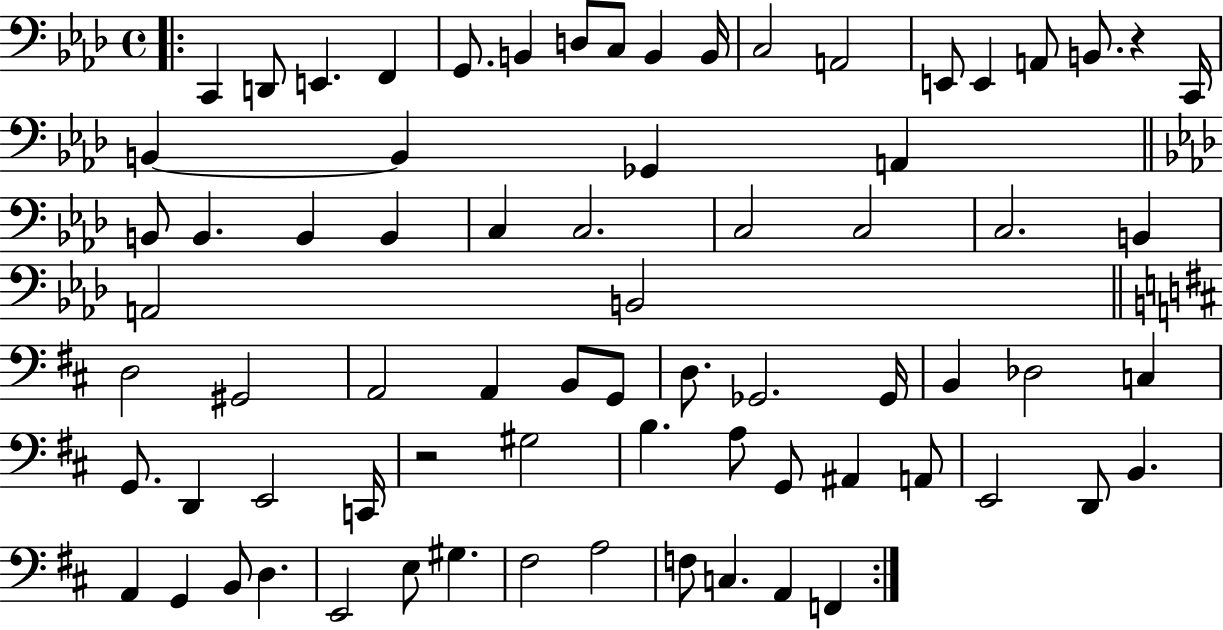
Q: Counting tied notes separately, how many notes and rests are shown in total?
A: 73